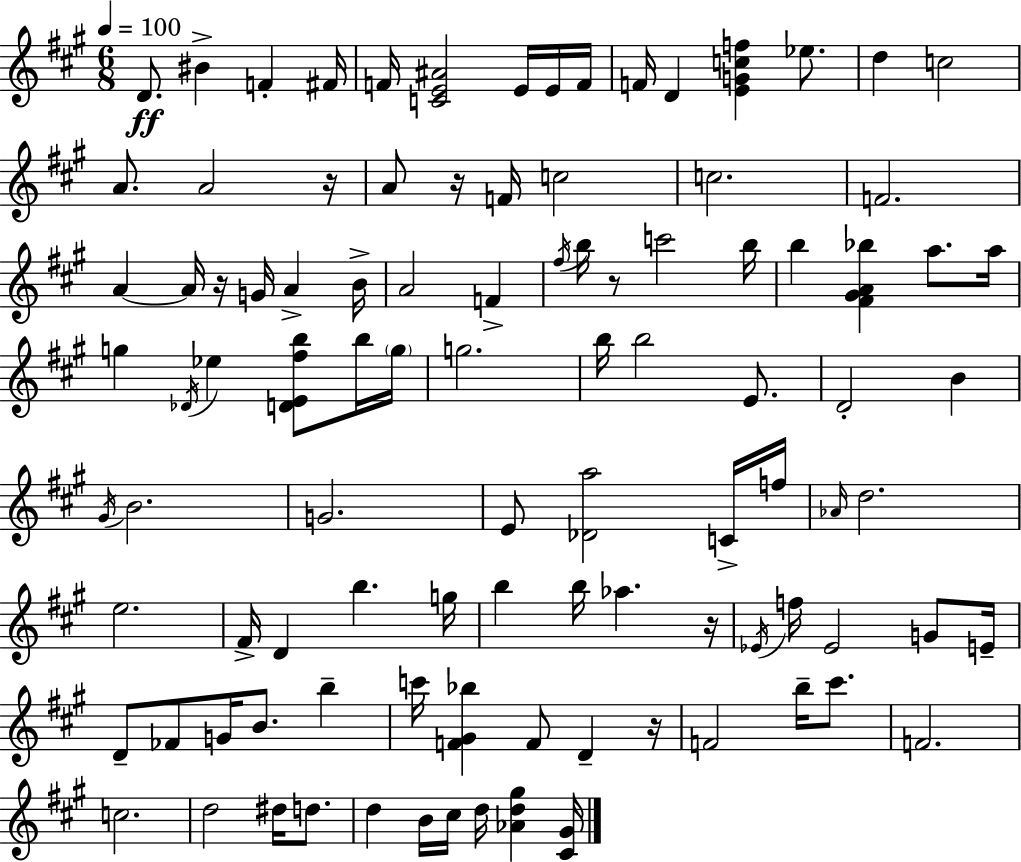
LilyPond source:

{
  \clef treble
  \numericTimeSignature
  \time 6/8
  \key a \major
  \tempo 4 = 100
  d'8.\ff bis'4-> f'4-. fis'16 | f'16 <c' e' ais'>2 e'16 e'16 f'16 | f'16 d'4 <e' g' c'' f''>4 ees''8. | d''4 c''2 | \break a'8. a'2 r16 | a'8 r16 f'16 c''2 | c''2. | f'2. | \break a'4~ a'16 r16 g'16 a'4-> b'16-> | a'2 f'4-> | \acciaccatura { fis''16 } b''16 r8 c'''2 b''16 | b''4 <fis' gis' a' bes''>4 a''8. a''16 | \break g''4 \acciaccatura { des'16 } ees''4 <d' e' fis'' b''>8 b''16 \parenthesize g''16 | g''2. | b''16 b''2 e'8. | d'2-. b'4 | \break \acciaccatura { gis'16 } b'2. | g'2. | e'8 <des' a''>2 c'16-> f''16 | \grace { aes'16 } d''2. | \break e''2. | fis'16-> d'4 b''4. g''16 | b''4 b''16 aes''4. r16 | \acciaccatura { ees'16 } f''16 ees'2 g'8 e'16-- | \break d'8-- fes'8 g'16 b'8. b''4-- | c'''16 <f' gis' bes''>4 f'8 d'4-- r16 | f'2 b''16-- cis'''8. | f'2. | \break c''2. | d''2 dis''16 d''8. | d''4 b'16 cis''16 d''16 <aes' d'' gis''>4 <cis' gis'>16 | \bar "|."
}